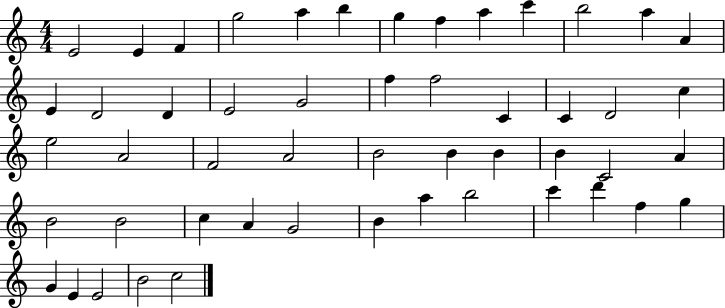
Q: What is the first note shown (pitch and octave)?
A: E4